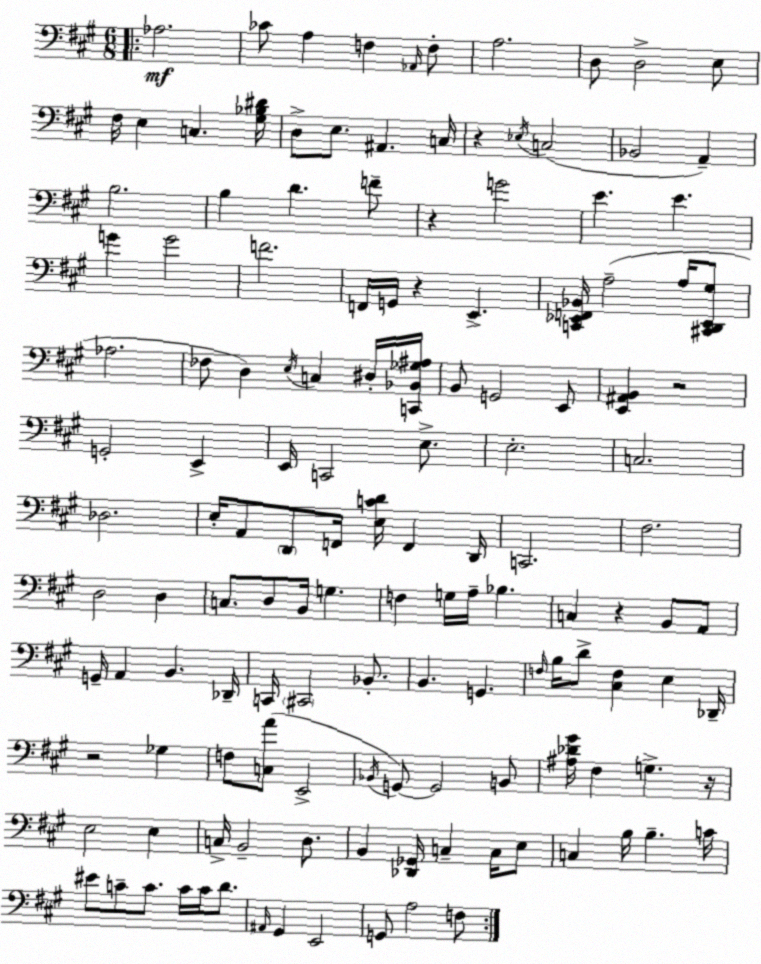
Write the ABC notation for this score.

X:1
T:
M:6/8
L:1/8
K:A clef=bass
|: !mf!_A,6 | _C A,2 =F,2 {_A,,/2} .=F, | A,6 | D, !accent!D,4 E, |
F,/2 E,2 =C,3 [G,_B,^D]/2 | !accent!D, E,3/2 ^A,,3 =C,/2 | z2 {/_E,/2} (=C,4 | _B,,4 !tenuto!A,,2) |
B,6 | B,2 D3 !tenuto!=F | z2 =G4 | E3 E3 |
=G2 =G4 | =F6 | =F,,/2 =G,,/2 z2 !accent!E,,3 | [=C,,_E,,=F,,_B,,]/2 (!tenuto!A,4 A,/2 [^C,,D,,_E,,G,] |
_A,6 | _F, D,2) {/E,/2} =C,2 .^D,/2 [=C,,_B,,_G,^A,]/2 | B,, =G,,4 E,, | [E,,^A,,B,,]2 z4 |
.=G,,4 !accent!E,,2 | E,,/2 =C,,4 !accent!E,3/2 | .E,6 | =C,6 |
_D,6 | .E,/2 A,, D,, =F,,/2 [E,=CD]/2 =F,,2 D,,/2 | =C,,6 | F,6 |
D,4 D,2 | =C,3/2 D, B,,/2 =G,3 | =F,2 =G,/2 !tenuto!A,/2 _B,3 | =C,2 z2 B,, A,, |
!tenuto!=G,,/2 A,,2 B,,3 !tenuto!_D,,/2 | =C,,/2 ^C,,4 ._B,,3/2 | B,,3 =G,,3 | {=F,/2} B,/2 !accent!D [C,=F,]2 E,2 !tenuto!_D,,/2 |
z4 _G,2 | =F, ([=C,A] !accent!E,,4 | {/_B,,/2} =G,,-) =G,,4 =B,, | [^A,_DG]/2 F,2 !accent!=G,3 z/2 |
E,4 E,2 | !accent!=C,/2 !tenuto!B,,4 D,3/2 | B,,2 [_D,,_G,,]/2 !tenuto!=C,2 =C,/2 E, | =C,2 B,/2 !tenuto!B,3 =C/2 |
^E !tenuto!=C =C3/2 =C/2 =C/2 D3/2 | {^A,,/2} G,,2 E,,4 | =G,, A,4 =F, :|